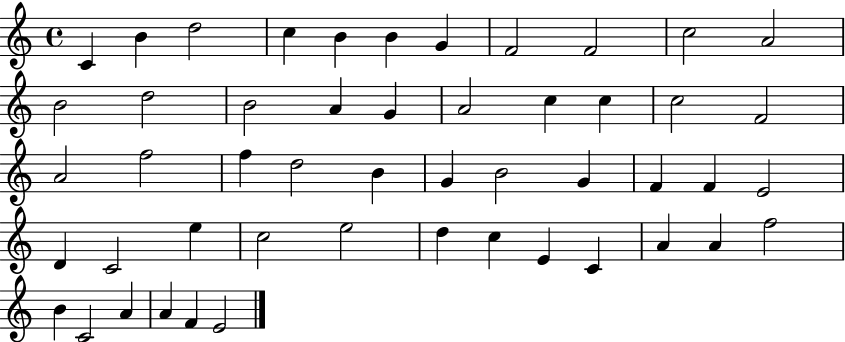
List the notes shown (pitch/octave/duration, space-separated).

C4/q B4/q D5/h C5/q B4/q B4/q G4/q F4/h F4/h C5/h A4/h B4/h D5/h B4/h A4/q G4/q A4/h C5/q C5/q C5/h F4/h A4/h F5/h F5/q D5/h B4/q G4/q B4/h G4/q F4/q F4/q E4/h D4/q C4/h E5/q C5/h E5/h D5/q C5/q E4/q C4/q A4/q A4/q F5/h B4/q C4/h A4/q A4/q F4/q E4/h